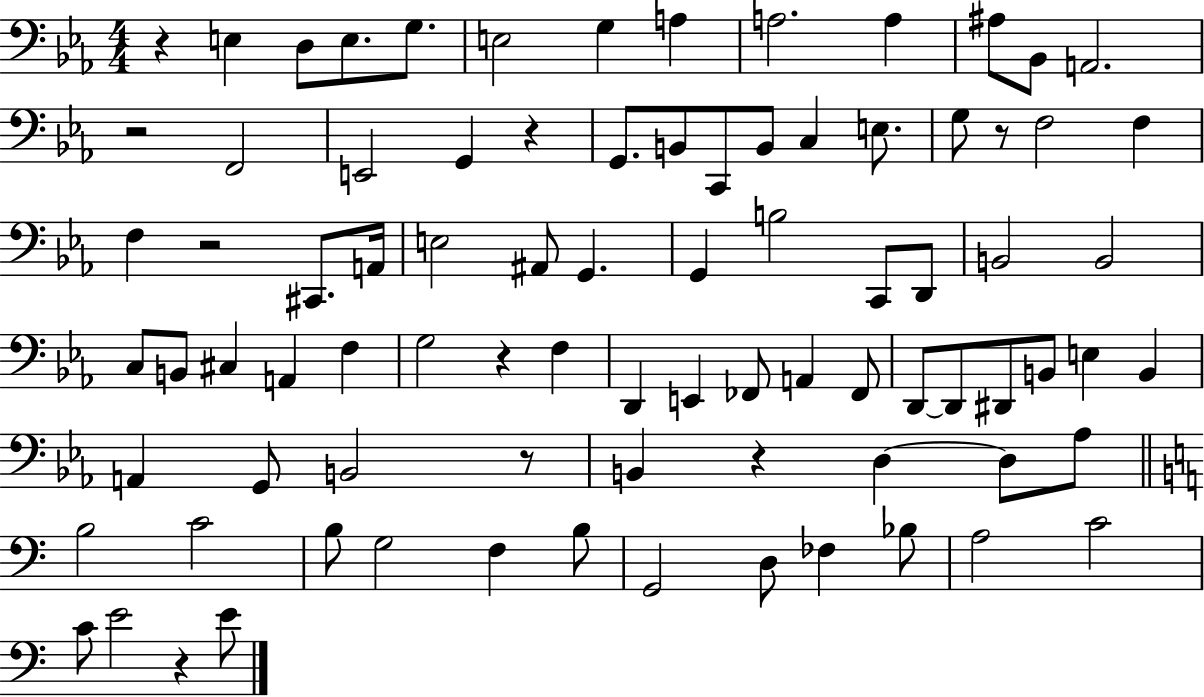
{
  \clef bass
  \numericTimeSignature
  \time 4/4
  \key ees \major
  r4 e4 d8 e8. g8. | e2 g4 a4 | a2. a4 | ais8 bes,8 a,2. | \break r2 f,2 | e,2 g,4 r4 | g,8. b,8 c,8 b,8 c4 e8. | g8 r8 f2 f4 | \break f4 r2 cis,8. a,16 | e2 ais,8 g,4. | g,4 b2 c,8 d,8 | b,2 b,2 | \break c8 b,8 cis4 a,4 f4 | g2 r4 f4 | d,4 e,4 fes,8 a,4 fes,8 | d,8~ d,8 dis,8 b,8 e4 b,4 | \break a,4 g,8 b,2 r8 | b,4 r4 d4~ d8 aes8 | \bar "||" \break \key c \major b2 c'2 | b8 g2 f4 b8 | g,2 d8 fes4 bes8 | a2 c'2 | \break c'8 e'2 r4 e'8 | \bar "|."
}